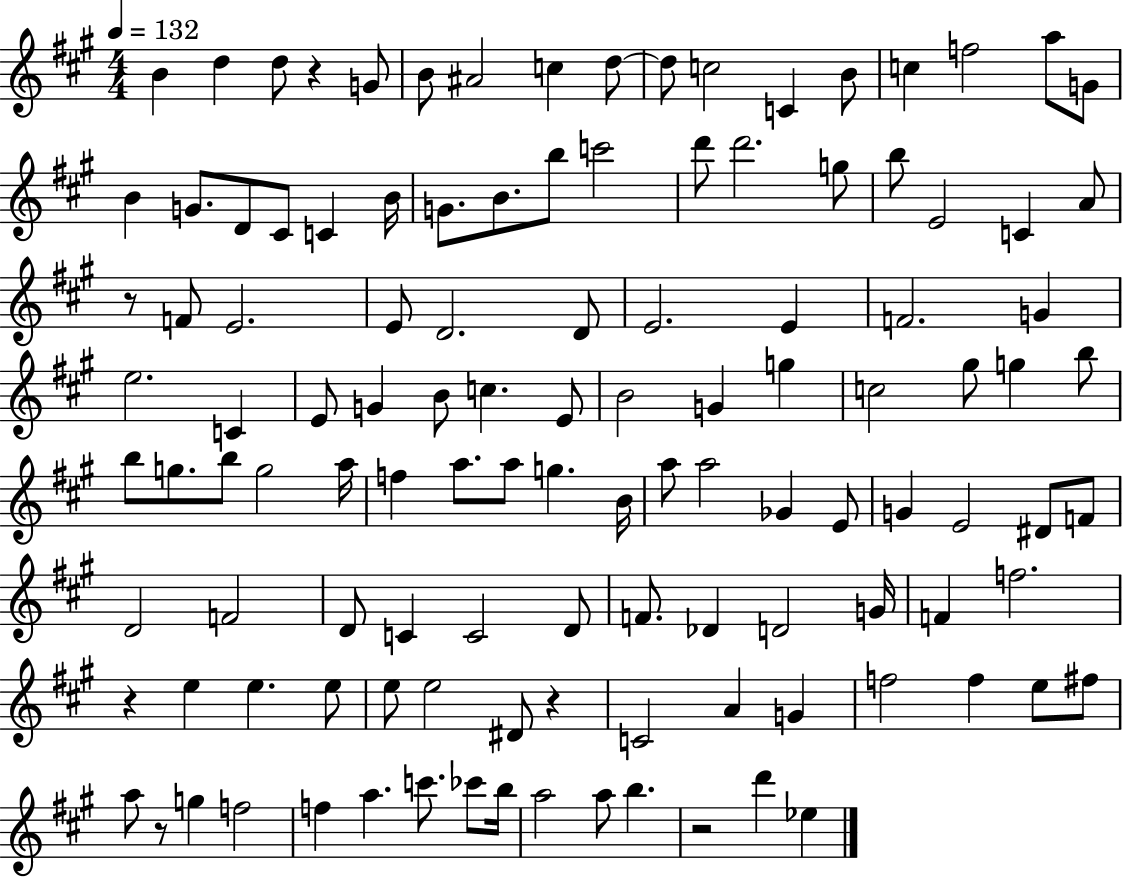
X:1
T:
M:4/4
L:1/8
Q:1/4=132
K:A
B2 d2 d z2 =G | B ^A4 =c2 d- | d =c4 =C2 B | =c2 =f4 a =G |
B2 =G3/2 D C =C2 B/2 | =G3/2 B3/2 b =c'4 | d' d'6 =g | b E4 =C2 A |
z =F E6 | E D6 D | E6 E2 | =F6 =G2 |
e6 =C2 | E =G2 B =c3 E | B4 =G2 =g2 | =c4 g =g2 b |
b =g3/2 b =g4 a/2 | =f2 a3/2 a =g3 B/2 | a a4 _G2 E | =G2 E4 ^D =F |
D4 =F4 | D =C2 =C4 D | =F3/2 _D2 =D4 =G/2 | =F2 =f6 |
z2 e2 e3 e | e e4 ^D z2 | =C4 A2 =G2 | =f4 =f2 e ^f |
a z =g2 =f4 | =f2 a3 =c'3/2 _c' b/2 | a4 a b3 | z4 d'2 _e2 |]